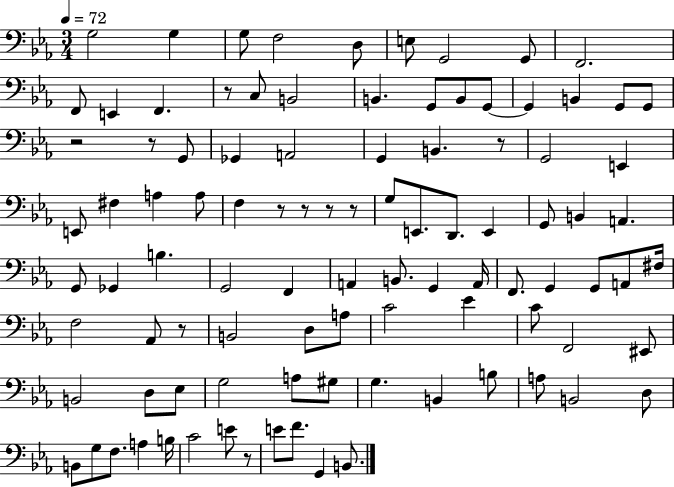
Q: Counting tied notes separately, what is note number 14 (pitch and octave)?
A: B2